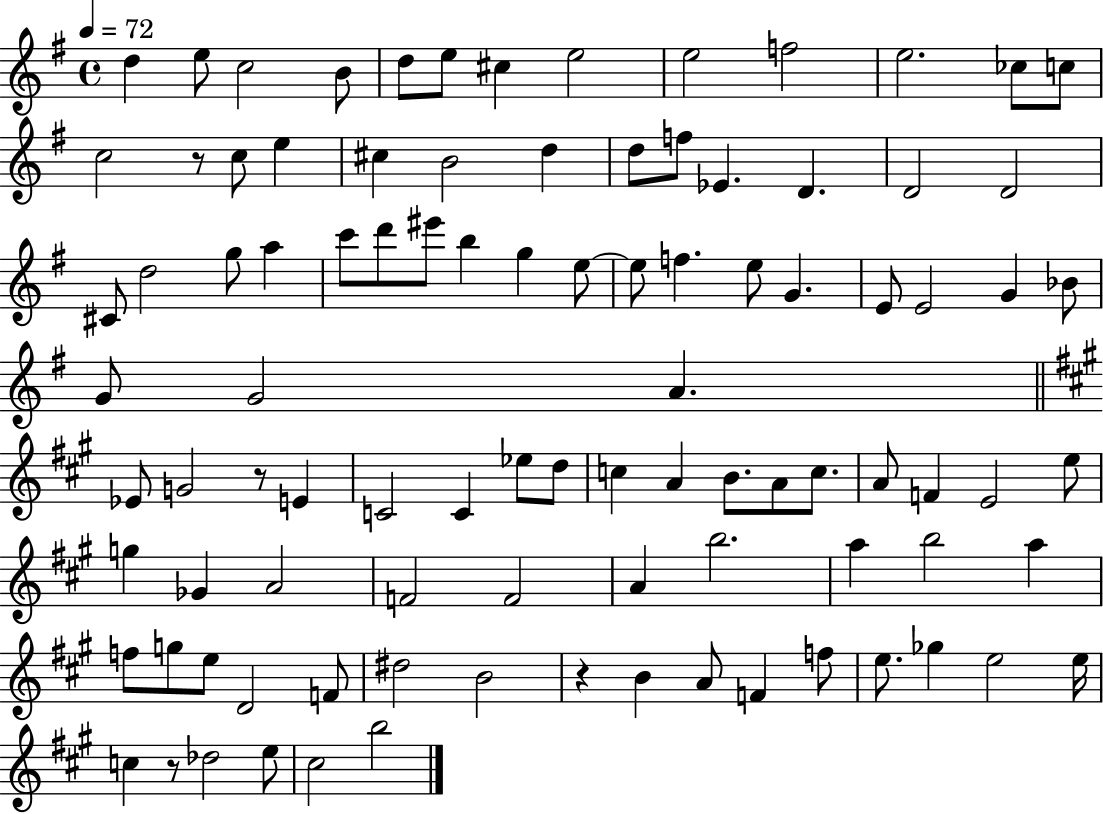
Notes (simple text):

D5/q E5/e C5/h B4/e D5/e E5/e C#5/q E5/h E5/h F5/h E5/h. Cb5/e C5/e C5/h R/e C5/e E5/q C#5/q B4/h D5/q D5/e F5/e Eb4/q. D4/q. D4/h D4/h C#4/e D5/h G5/e A5/q C6/e D6/e E#6/e B5/q G5/q E5/e E5/e F5/q. E5/e G4/q. E4/e E4/h G4/q Bb4/e G4/e G4/h A4/q. Eb4/e G4/h R/e E4/q C4/h C4/q Eb5/e D5/e C5/q A4/q B4/e. A4/e C5/e. A4/e F4/q E4/h E5/e G5/q Gb4/q A4/h F4/h F4/h A4/q B5/h. A5/q B5/h A5/q F5/e G5/e E5/e D4/h F4/e D#5/h B4/h R/q B4/q A4/e F4/q F5/e E5/e. Gb5/q E5/h E5/s C5/q R/e Db5/h E5/e C#5/h B5/h